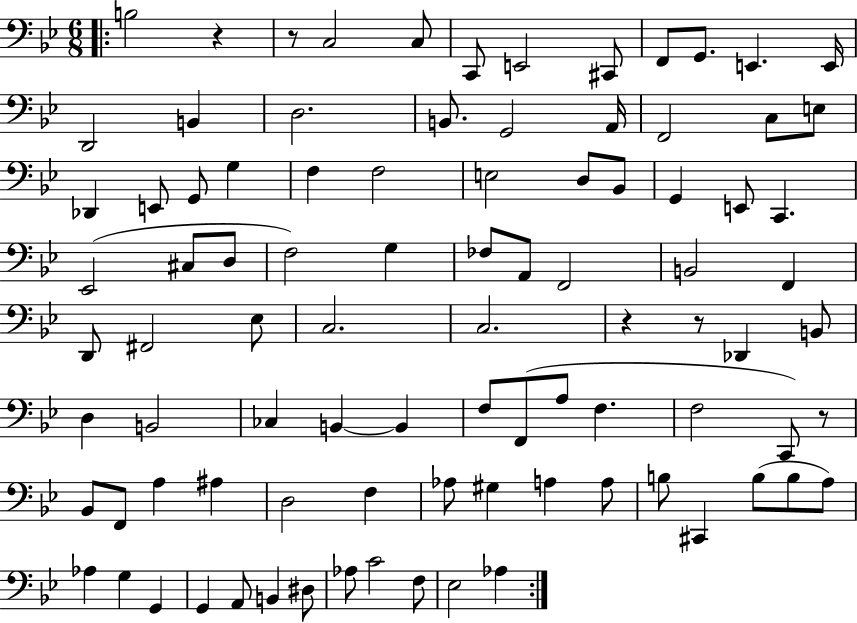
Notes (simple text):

B3/h R/q R/e C3/h C3/e C2/e E2/h C#2/e F2/e G2/e. E2/q. E2/s D2/h B2/q D3/h. B2/e. G2/h A2/s F2/h C3/e E3/e Db2/q E2/e G2/e G3/q F3/q F3/h E3/h D3/e Bb2/e G2/q E2/e C2/q. Eb2/h C#3/e D3/e F3/h G3/q Fb3/e A2/e F2/h B2/h F2/q D2/e F#2/h Eb3/e C3/h. C3/h. R/q R/e Db2/q B2/e D3/q B2/h Cb3/q B2/q B2/q F3/e F2/e A3/e F3/q. F3/h C2/e R/e Bb2/e F2/e A3/q A#3/q D3/h F3/q Ab3/e G#3/q A3/q A3/e B3/e C#2/q B3/e B3/e A3/e Ab3/q G3/q G2/q G2/q A2/e B2/q D#3/e Ab3/e C4/h F3/e Eb3/h Ab3/q